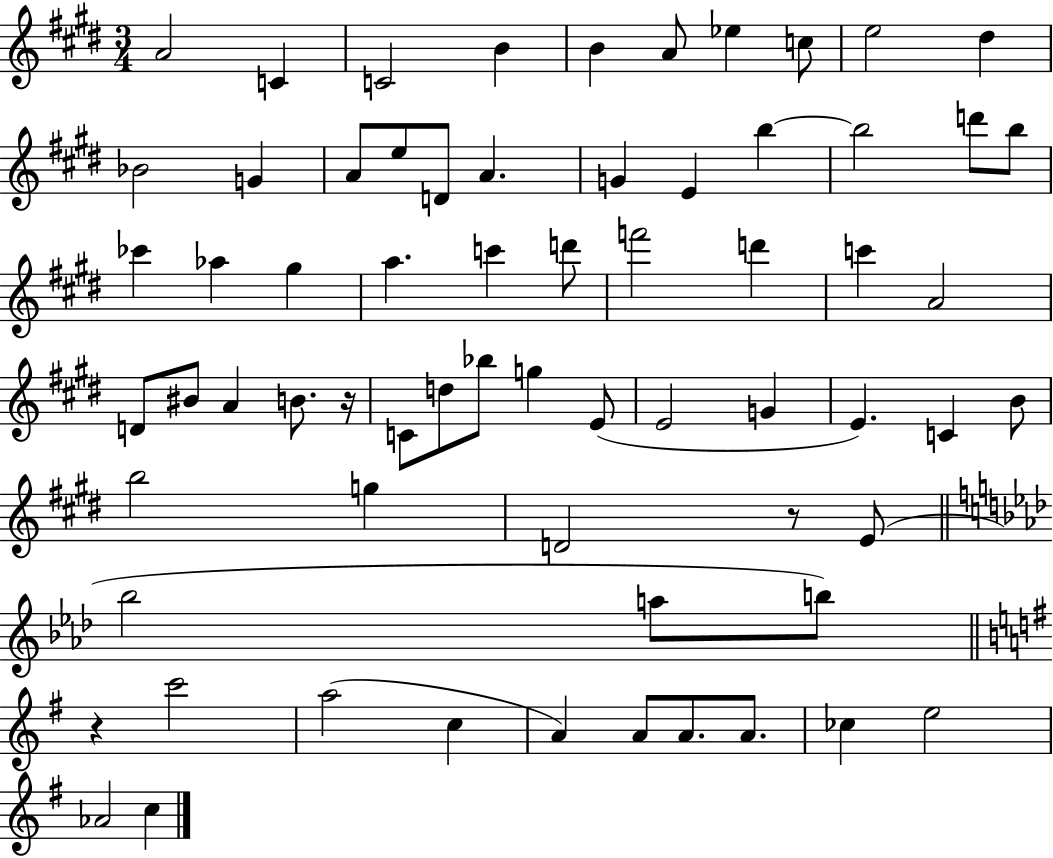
{
  \clef treble
  \numericTimeSignature
  \time 3/4
  \key e \major
  a'2 c'4 | c'2 b'4 | b'4 a'8 ees''4 c''8 | e''2 dis''4 | \break bes'2 g'4 | a'8 e''8 d'8 a'4. | g'4 e'4 b''4~ | b''2 d'''8 b''8 | \break ces'''4 aes''4 gis''4 | a''4. c'''4 d'''8 | f'''2 d'''4 | c'''4 a'2 | \break d'8 bis'8 a'4 b'8. r16 | c'8 d''8 bes''8 g''4 e'8( | e'2 g'4 | e'4.) c'4 b'8 | \break b''2 g''4 | d'2 r8 e'8( | \bar "||" \break \key f \minor bes''2 a''8 b''8) | \bar "||" \break \key g \major r4 c'''2 | a''2( c''4 | a'4) a'8 a'8. a'8. | ces''4 e''2 | \break aes'2 c''4 | \bar "|."
}